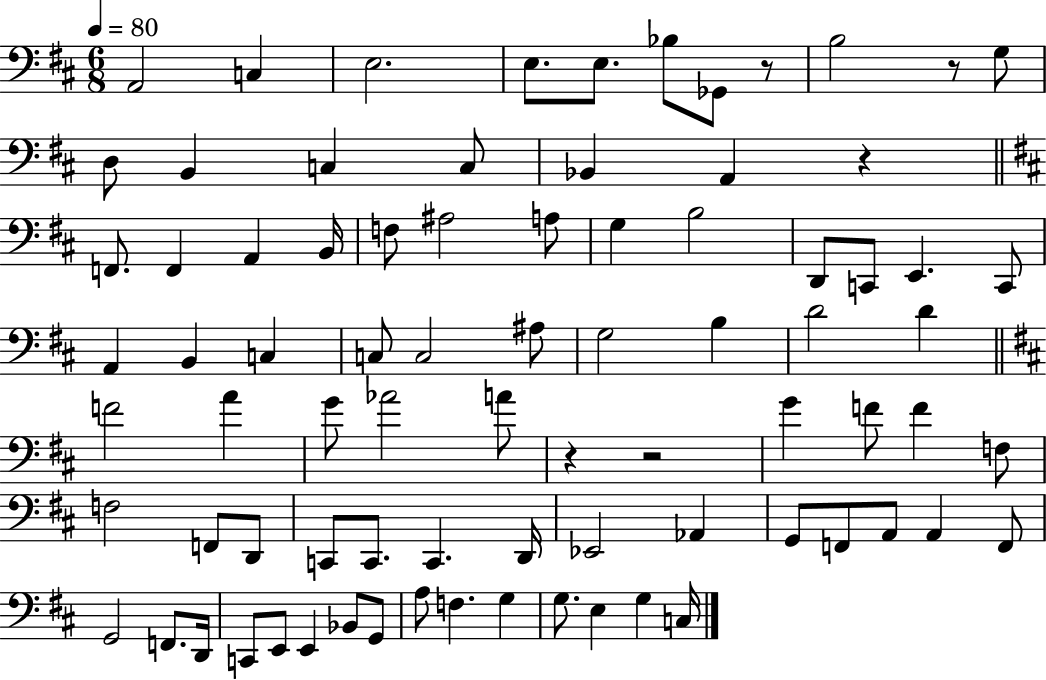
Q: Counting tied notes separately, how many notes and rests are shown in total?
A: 81